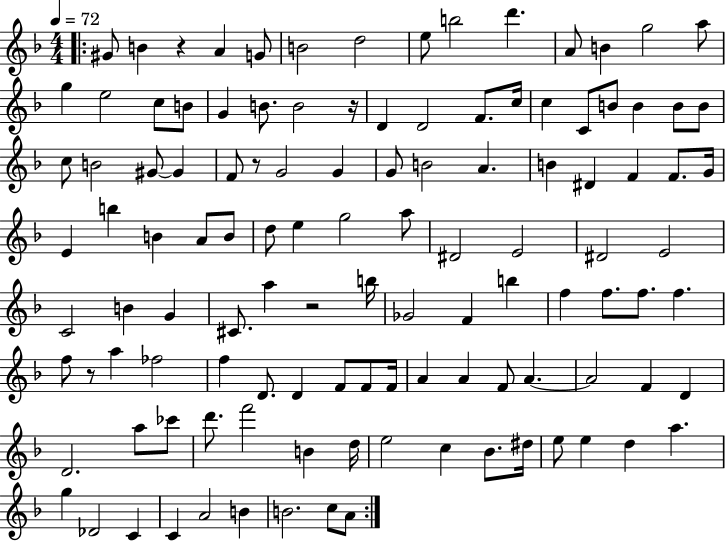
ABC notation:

X:1
T:
M:4/4
L:1/8
Q:1/4=72
K:F
|: ^G =B2 z2 A2 =G | =B4 d4 | e =b4 d'3 | A =B2 g4 a |
g2 e4 c =B | G2 =B3/2 =B4 z/2 | D2 D4 F3/2 c/2 | c2 C =B =B2 =B =B |
c =B4 ^G- ^G2 | F z G4 G2 | G =B4 A3 | =B2 ^D2 F2 F3/2 G/2 |
E2 =b2 =B2 A =B | d e2 g4 a | ^D4 E4 | ^D4 E4 |
C4 =B2 G2 | ^C3/2 a2 z4 =b/2 | _G4 F2 =b2 | f2 f3/2 f3/2 f3 |
f z a2 _f4 | f2 D3/2 D2 F F F/2 | A2 A2 F A3- | A4 F2 D2 |
D6 a _c' | d'3/2 f'4 =B2 d/2 | e4 c2 B3/2 ^d/2 | e e2 d2 a3 |
g2 _D4 C2 | C2 A4 =B2 | =B6 c A :|